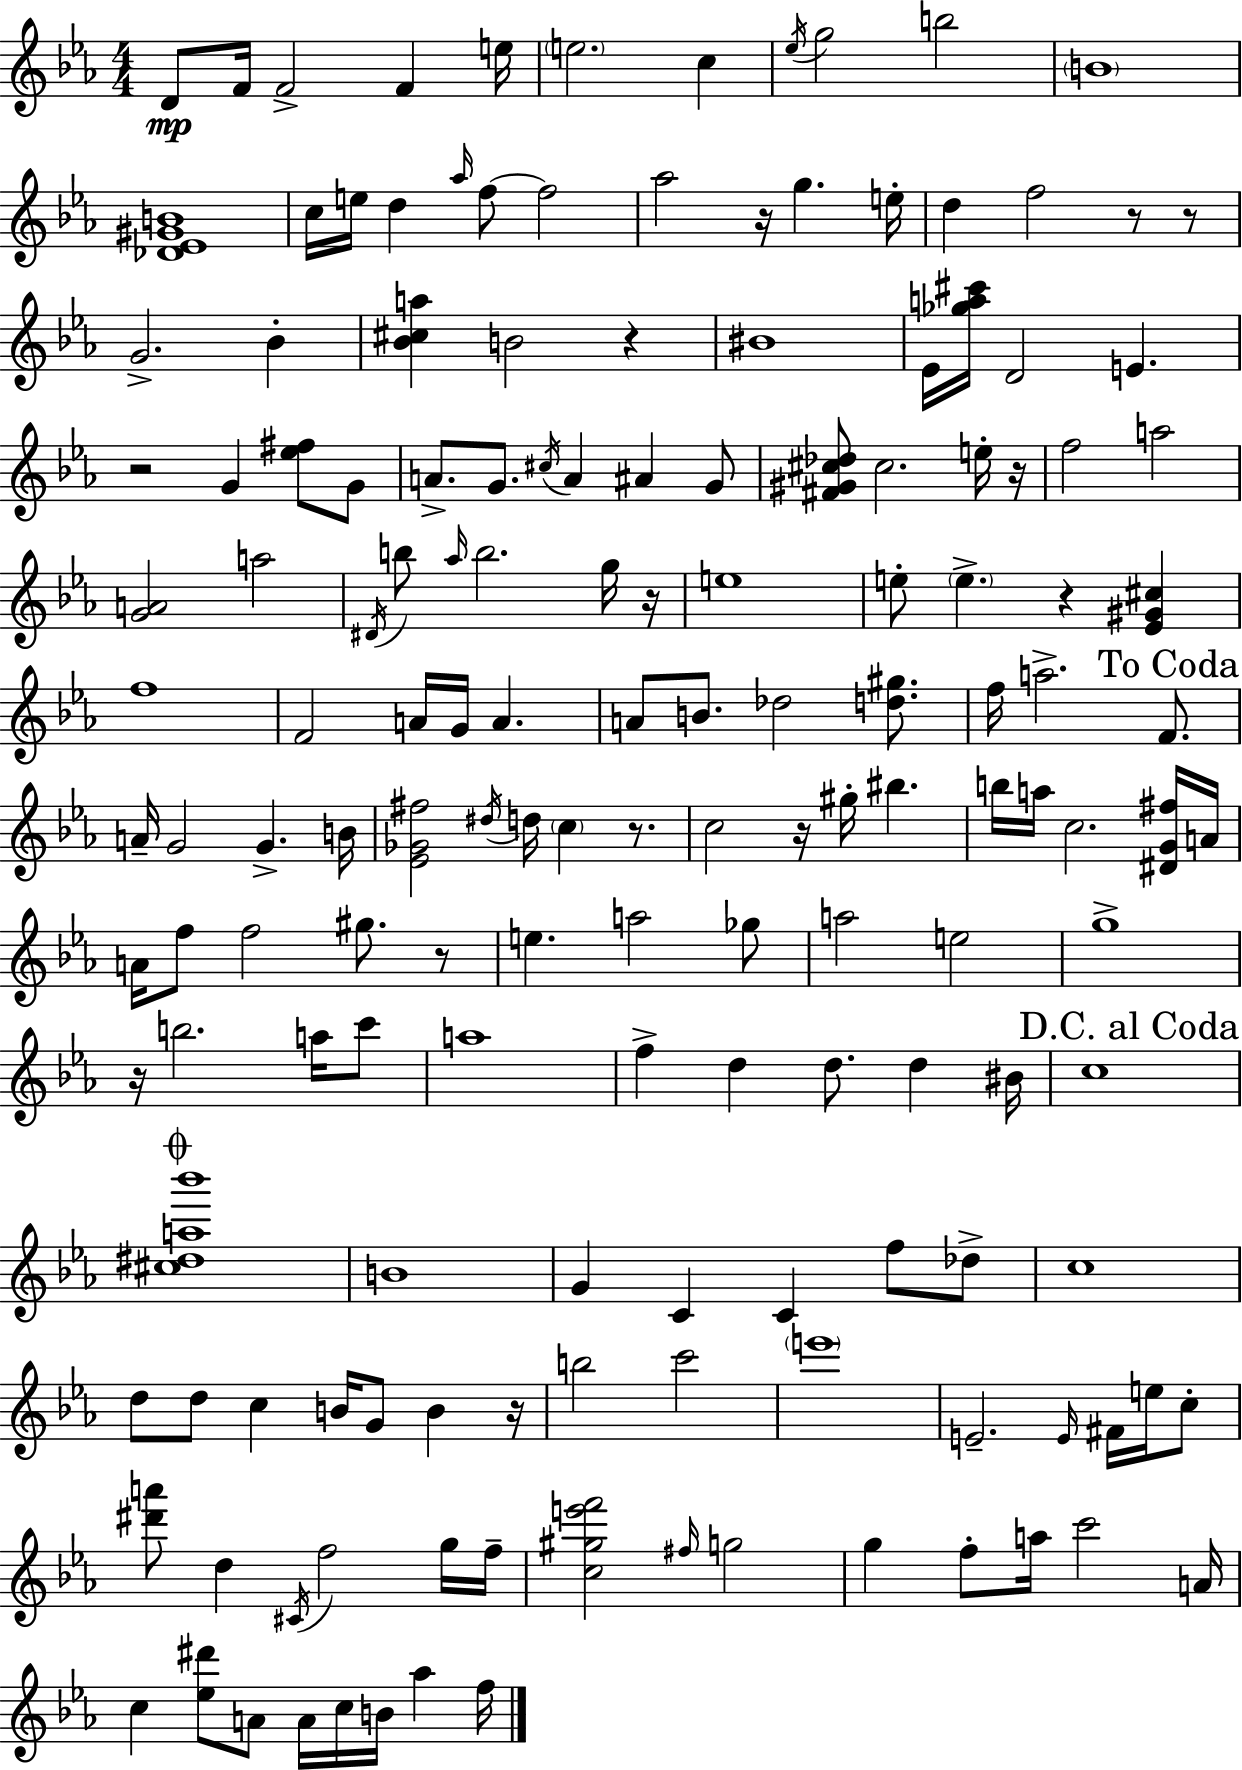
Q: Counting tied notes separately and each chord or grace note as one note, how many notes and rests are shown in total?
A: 162